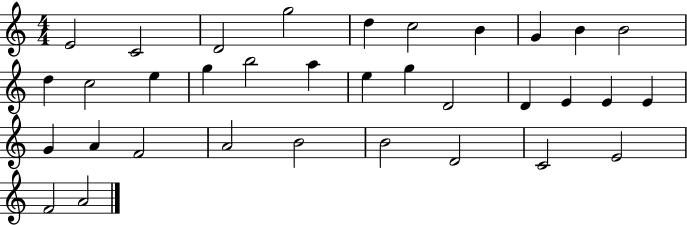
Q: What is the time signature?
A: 4/4